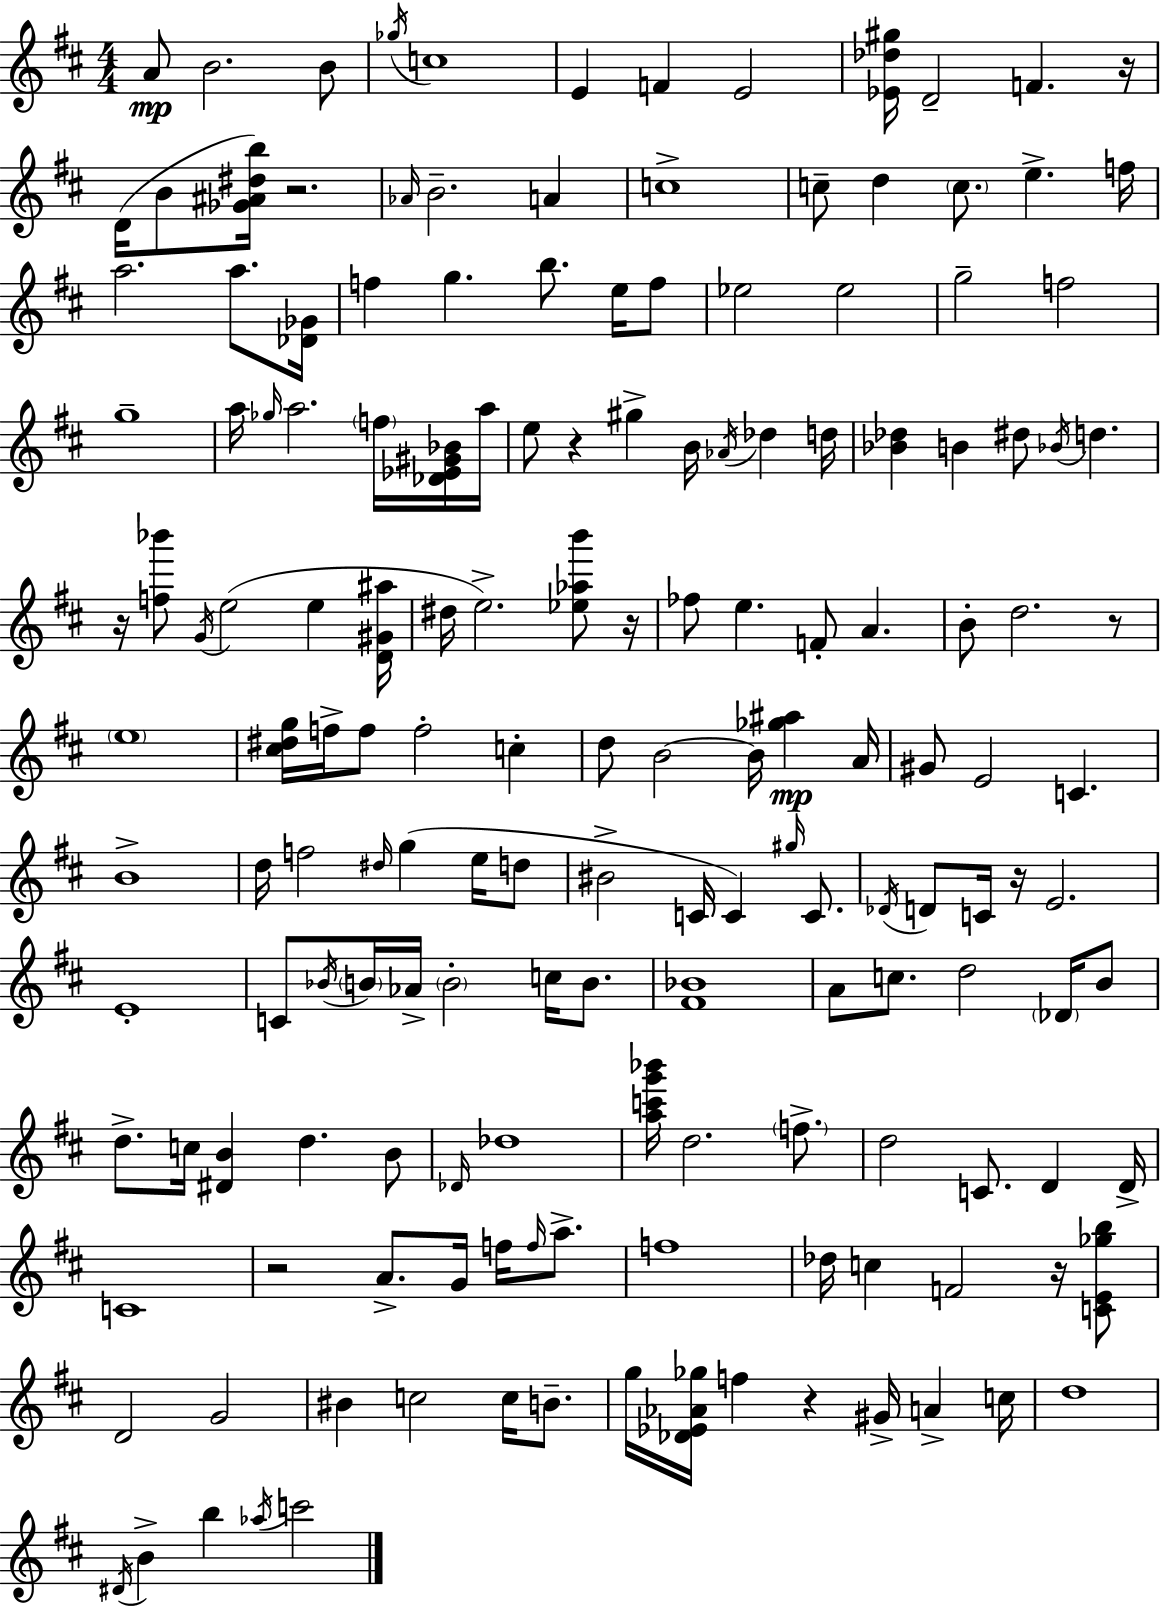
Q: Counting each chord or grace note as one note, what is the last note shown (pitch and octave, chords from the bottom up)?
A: C6